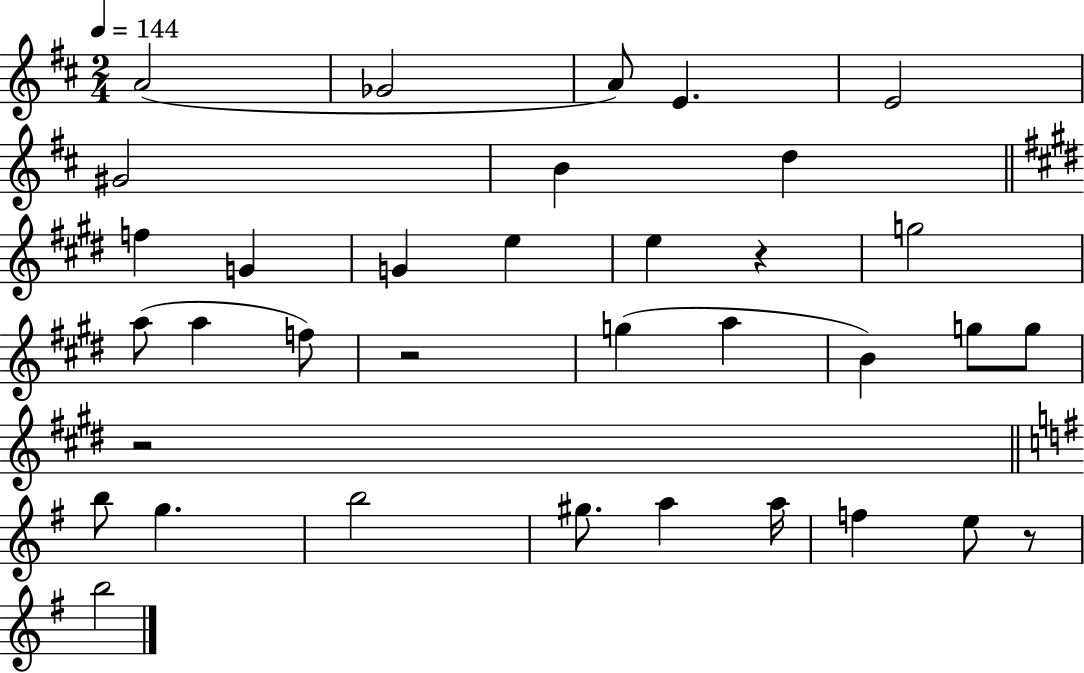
{
  \clef treble
  \numericTimeSignature
  \time 2/4
  \key d \major
  \tempo 4 = 144
  a'2( | ges'2 | a'8) e'4. | e'2 | \break gis'2 | b'4 d''4 | \bar "||" \break \key e \major f''4 g'4 | g'4 e''4 | e''4 r4 | g''2 | \break a''8( a''4 f''8) | r2 | g''4( a''4 | b'4) g''8 g''8 | \break r2 | \bar "||" \break \key e \minor b''8 g''4. | b''2 | gis''8. a''4 a''16 | f''4 e''8 r8 | \break b''2 | \bar "|."
}